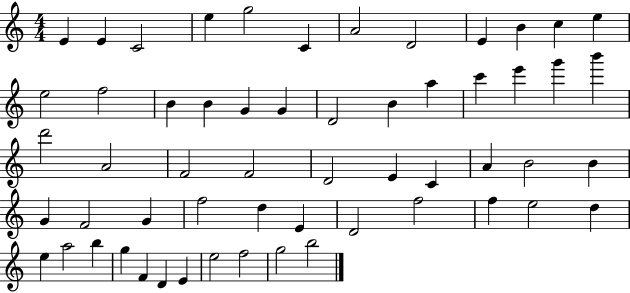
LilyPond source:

{
  \clef treble
  \numericTimeSignature
  \time 4/4
  \key c \major
  e'4 e'4 c'2 | e''4 g''2 c'4 | a'2 d'2 | e'4 b'4 c''4 e''4 | \break e''2 f''2 | b'4 b'4 g'4 g'4 | d'2 b'4 a''4 | c'''4 e'''4 g'''4 b'''4 | \break d'''2 a'2 | f'2 f'2 | d'2 e'4 c'4 | a'4 b'2 b'4 | \break g'4 f'2 g'4 | f''2 d''4 e'4 | d'2 f''2 | f''4 e''2 d''4 | \break e''4 a''2 b''4 | g''4 f'4 d'4 e'4 | e''2 f''2 | g''2 b''2 | \break \bar "|."
}